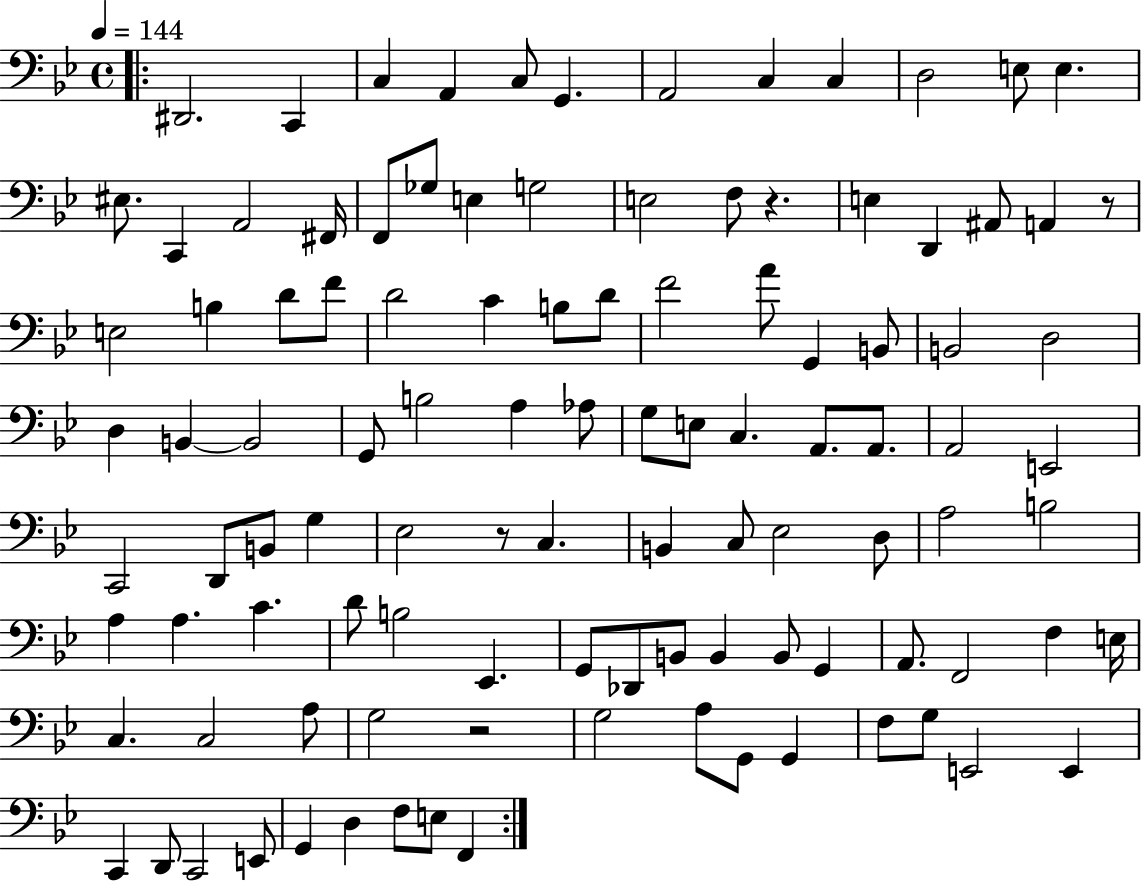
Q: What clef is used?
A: bass